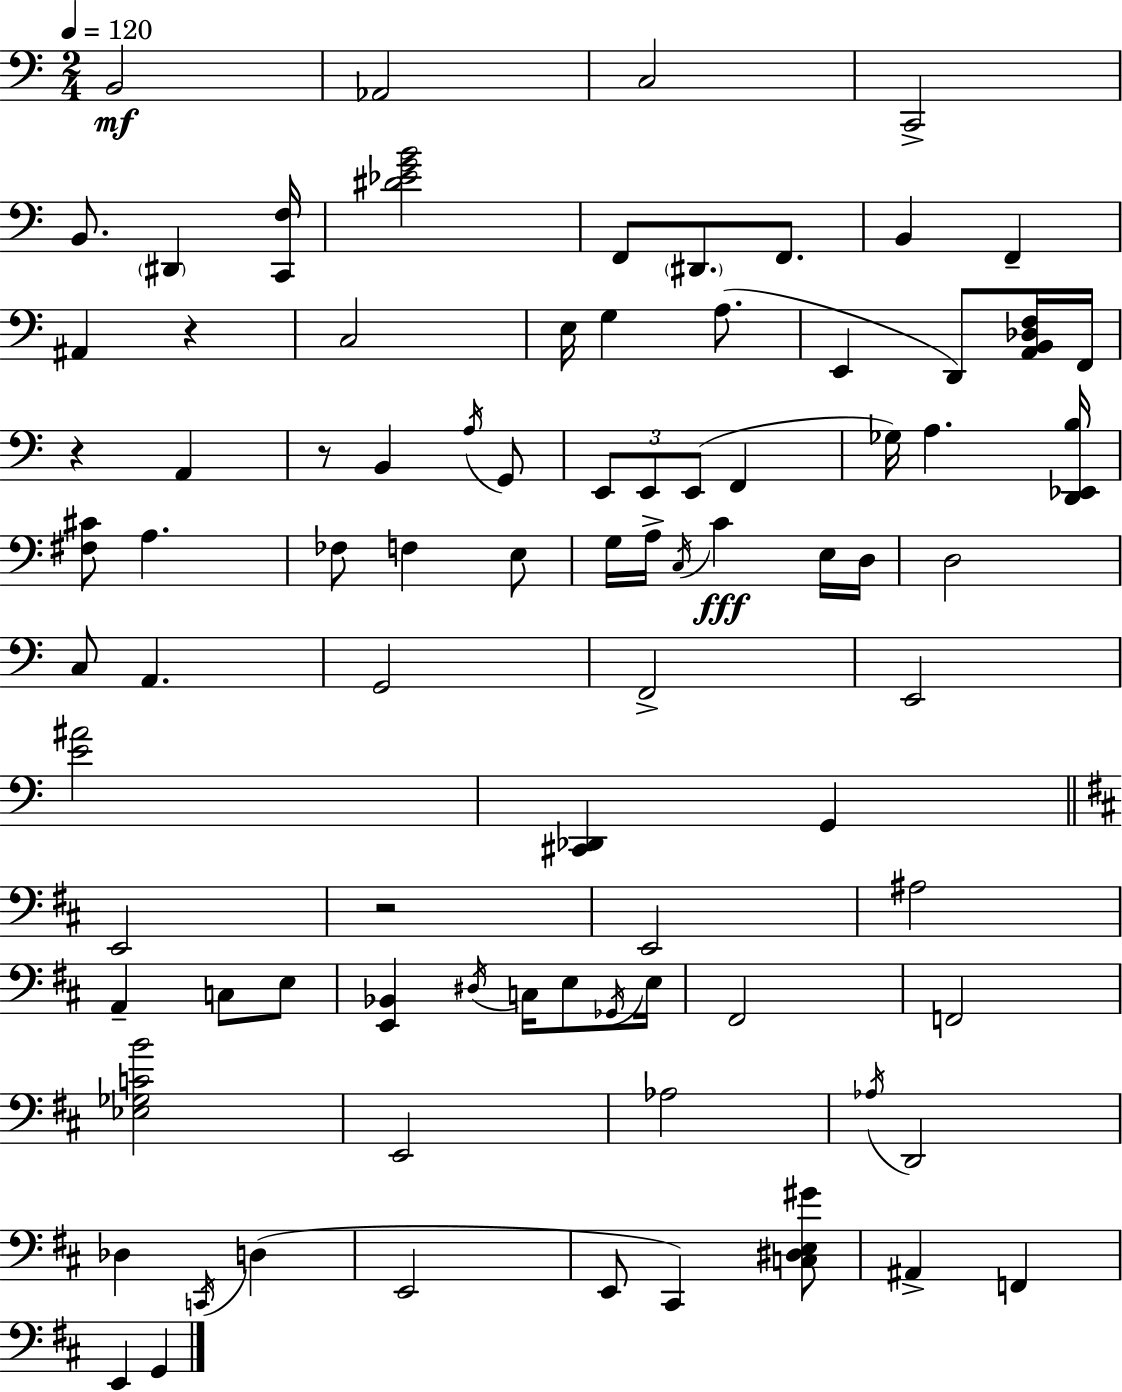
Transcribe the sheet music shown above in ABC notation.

X:1
T:
M:2/4
L:1/8
Q:1/4=120
K:C clef=bass
!mf!B,,4 | _A,,4 | C,4 | !accent!C,,4 |
B,,3/2 ^D,,2 [C,,F,]/2 | [^D_EGB]4 | F,, ^D,,3/2 F,,3/2 | B,,2 !tenuto!F,,2 |
^A,,2 z2 | C,4 | E,/2 G,2 (A,3/2 | E,,2 D,,) [A,,B,,_D,F,]/2 F,,/2 |
z2 A,,2 | z B,,2 {/A,/2} G,, | (3E,, E,, (E,, F,,2 | _G,/2) A,3 [D,,_E,,B,]/2 |
[^F,^C] A,3 | _F, =F,2 E, | G,/2 !accent!A,/2 {/C,/2} !fff!C2 E,/2 D,/2 | D,4 |
C, A,,3 | G,,4 | !accent!F,,4 | E,,4 |
[E^A]4 | [^C,,_D,,]2 G,,2 ||
K:Bm clef=bass
E,,4 | z4 | E,,4 | ^A,4 |
!tenuto!A,,2 =C, E, | [E,,_B,,]2 {/^D,/2} =C,/2 E, {/_G,,/2} E,/2 | F,,4 | =F,,4 |
[_E,_G,=CB]4 | E,,4 | _A,4 | {/_A,/2} D,,4 |
_D,2 {/=C,,/2} (=D,2 | E,,4 | E,, C,,2) [=C,^D,E,^G] | !accent!^A,,2 =F,,2 |
E,,2 G,,2 |]